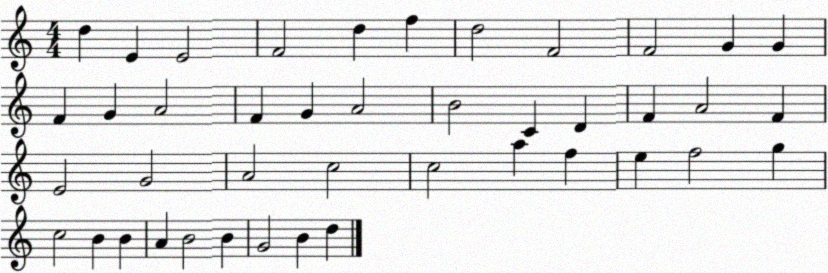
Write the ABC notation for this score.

X:1
T:
M:4/4
L:1/8
K:C
d2 E2 E4 | F4 d2 f2 | d4 F4 | F4 G2 G2 |
F2 G2 A4 | F2 G2 A4 | B4 C2 D2 | F2 A4 F2 |
E4 G4 | A4 c4 | c4 a2 f2 | e2 f4 g2 |
c4 B2 B2 | A2 B4 B2 | G4 B2 d2 |]